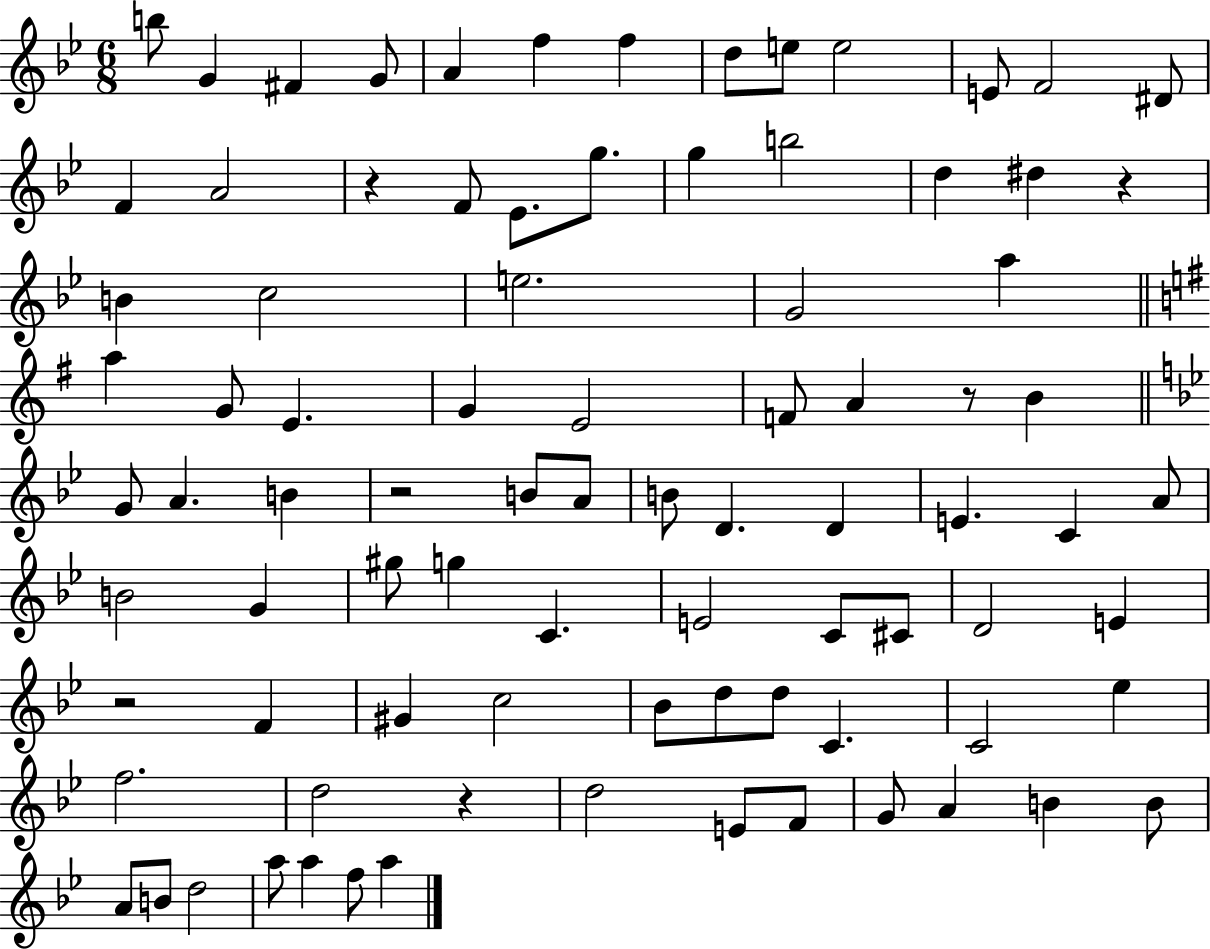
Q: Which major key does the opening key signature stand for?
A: Bb major